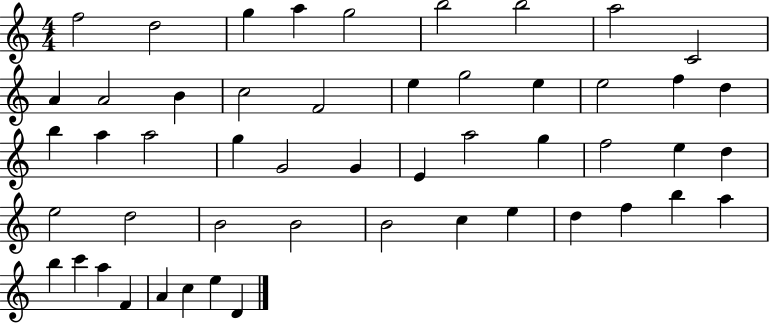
X:1
T:
M:4/4
L:1/8
K:C
f4 d4 | g2 a2 g4 | b4 b4 | a4 C4 |
A2 A4 B2 | c4 F4 | e2 g4 e2 | e4 f2 d2 |
b2 a2 a4 | g2 G4 G2 | E2 a4 g2 | f4 e2 d2 |
e4 d4 | B4 B4 | B4 c2 e2 | d2 f2 b2 a2 |
b2 c'2 a2 F2 | A2 c2 e2 D2 |]